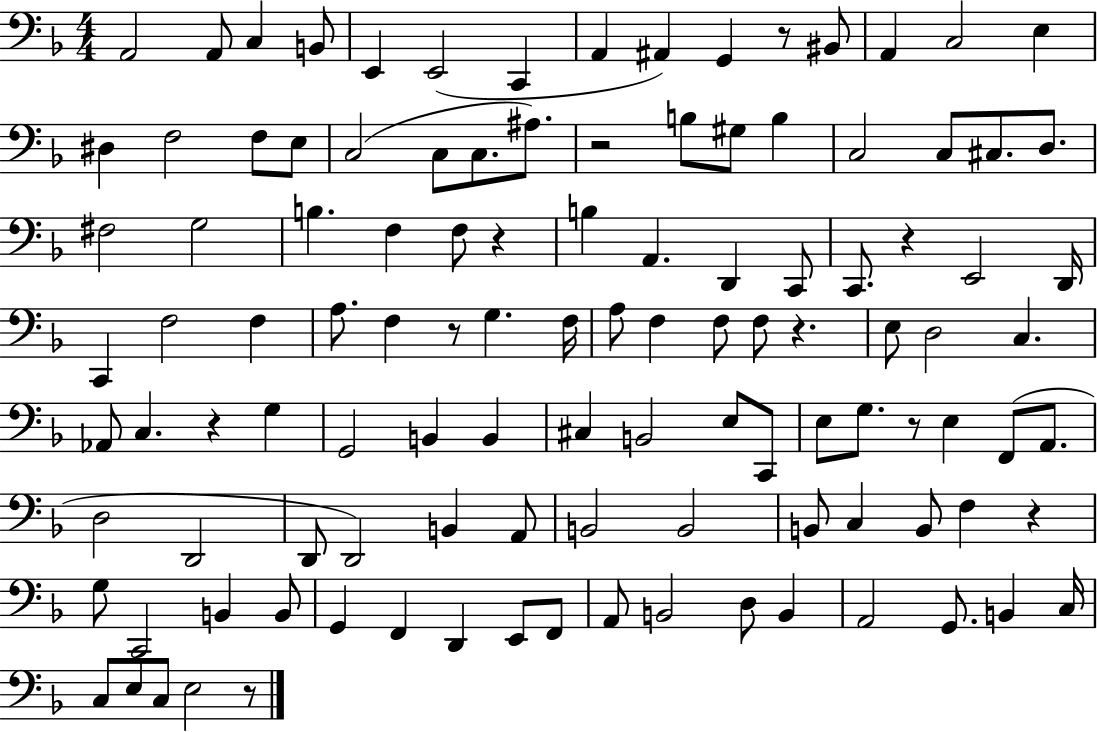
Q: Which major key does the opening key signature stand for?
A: F major